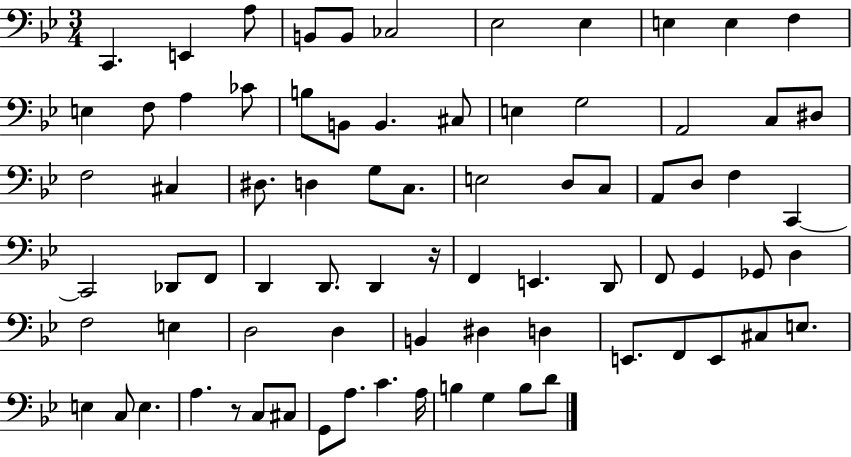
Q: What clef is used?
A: bass